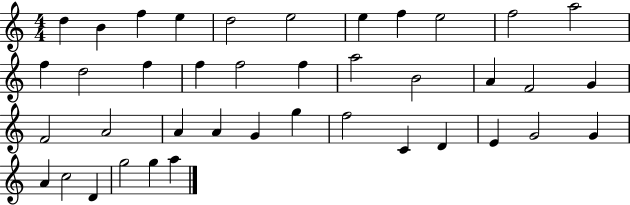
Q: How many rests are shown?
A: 0